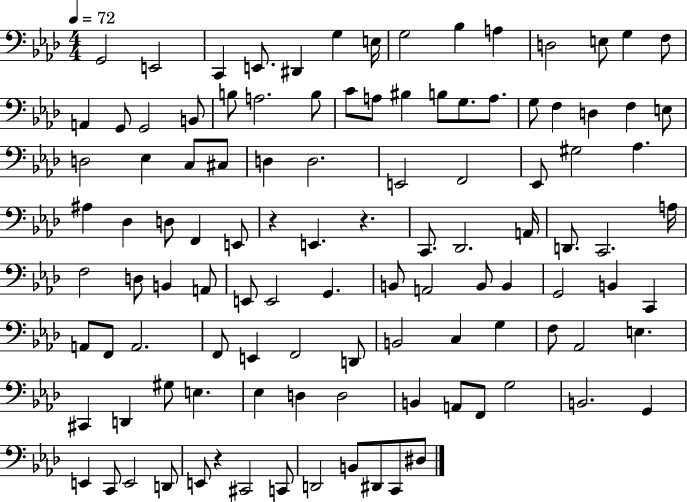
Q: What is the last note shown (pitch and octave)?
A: D#3